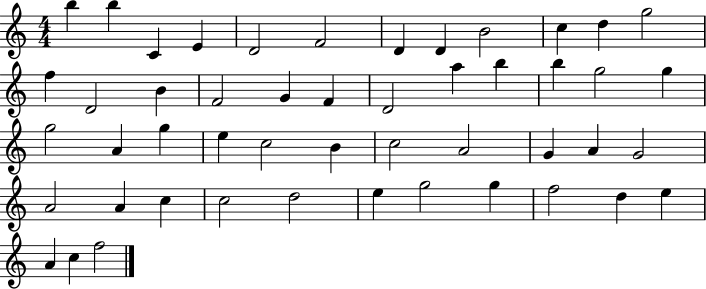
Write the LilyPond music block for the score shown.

{
  \clef treble
  \numericTimeSignature
  \time 4/4
  \key c \major
  b''4 b''4 c'4 e'4 | d'2 f'2 | d'4 d'4 b'2 | c''4 d''4 g''2 | \break f''4 d'2 b'4 | f'2 g'4 f'4 | d'2 a''4 b''4 | b''4 g''2 g''4 | \break g''2 a'4 g''4 | e''4 c''2 b'4 | c''2 a'2 | g'4 a'4 g'2 | \break a'2 a'4 c''4 | c''2 d''2 | e''4 g''2 g''4 | f''2 d''4 e''4 | \break a'4 c''4 f''2 | \bar "|."
}